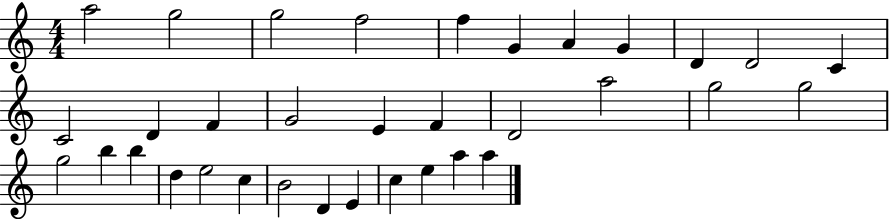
A5/h G5/h G5/h F5/h F5/q G4/q A4/q G4/q D4/q D4/h C4/q C4/h D4/q F4/q G4/h E4/q F4/q D4/h A5/h G5/h G5/h G5/h B5/q B5/q D5/q E5/h C5/q B4/h D4/q E4/q C5/q E5/q A5/q A5/q